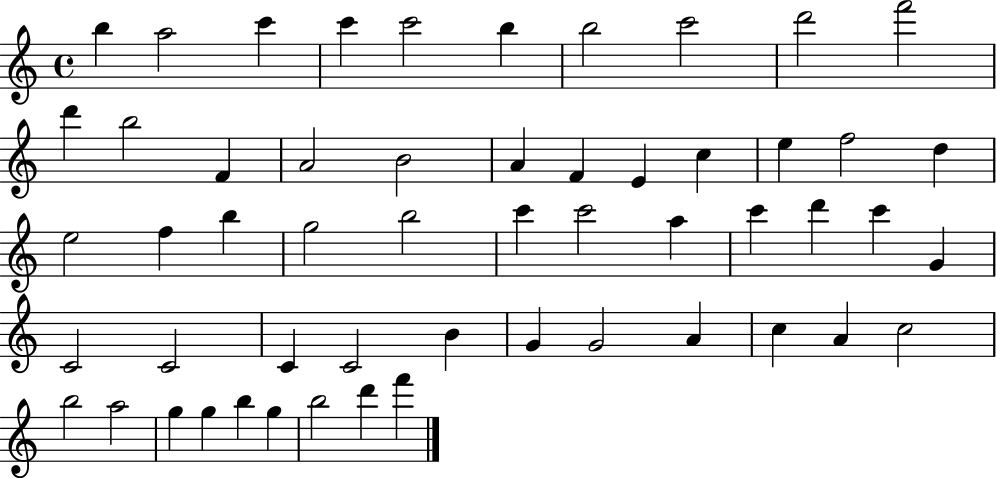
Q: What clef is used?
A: treble